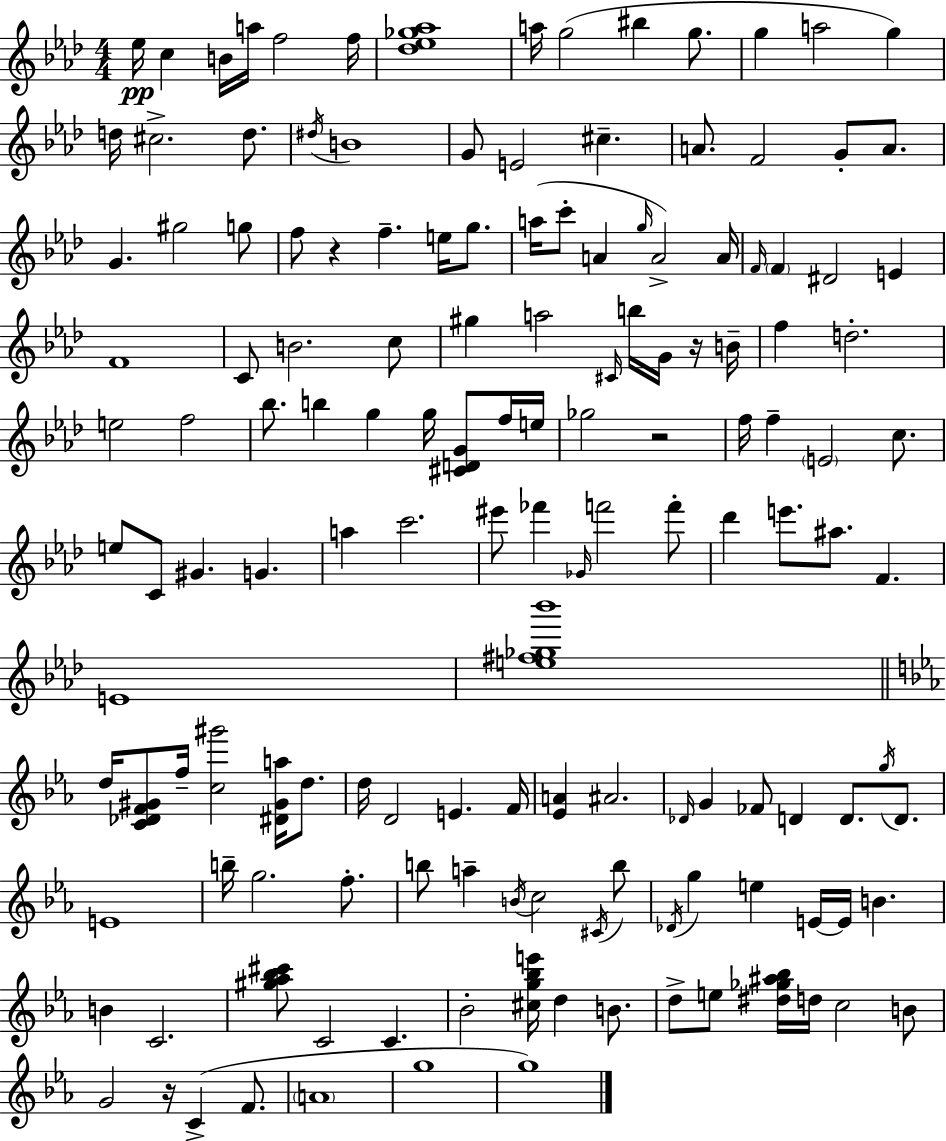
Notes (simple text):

Eb5/s C5/q B4/s A5/s F5/h F5/s [Db5,Eb5,Gb5,Ab5]/w A5/s G5/h B#5/q G5/e. G5/q A5/h G5/q D5/s C#5/h. D5/e. {D#5/s} B4/w G4/e E4/h C#5/q. A4/e. F4/h G4/e A4/e. G4/q. G#5/h G5/e F5/e R/q F5/q. E5/s G5/e. A5/s C6/e A4/q {G5/s} A4/h A4/s {F4/s} F4/q D#4/h E4/q F4/w C4/e B4/h. C5/e G#5/q A5/h {C#4/s} B5/s G4/s R/s B4/s F5/q D5/h. E5/h F5/h Bb5/e. B5/q G5/q G5/s [C#4,D4,G4]/e F5/s E5/s Gb5/h R/h F5/s F5/q E4/h C5/e. E5/e C4/e G#4/q. G4/q. A5/q C6/h. E#6/e Fb6/q {Gb4/s} F6/h F6/e Db6/q E6/e. A#5/e. F4/q. E4/w [E5,F#5,Gb5,Bb6]/w D5/s [C4,Db4,F4,G#4]/e F5/s [C5,G#6]/h [D#4,G#4,A5]/s D5/e. D5/s D4/h E4/q. F4/s [Eb4,A4]/q A#4/h. {Db4/s} G4/q Fb4/e D4/q D4/e. {G5/s} D4/e. E4/w B5/s G5/h. F5/e. B5/e A5/q {B4/s} C5/h {C#4/s} B5/e {Db4/s} G5/q E5/q E4/s E4/s B4/q. B4/q C4/h. [G#5,Ab5,Bb5,C#6]/e C4/h C4/q. Bb4/h [C#5,G5,Bb5,E6]/s D5/q B4/e. D5/e E5/e [D#5,Gb5,A#5,Bb5]/s D5/s C5/h B4/e G4/h R/s C4/q F4/e. A4/w G5/w G5/w